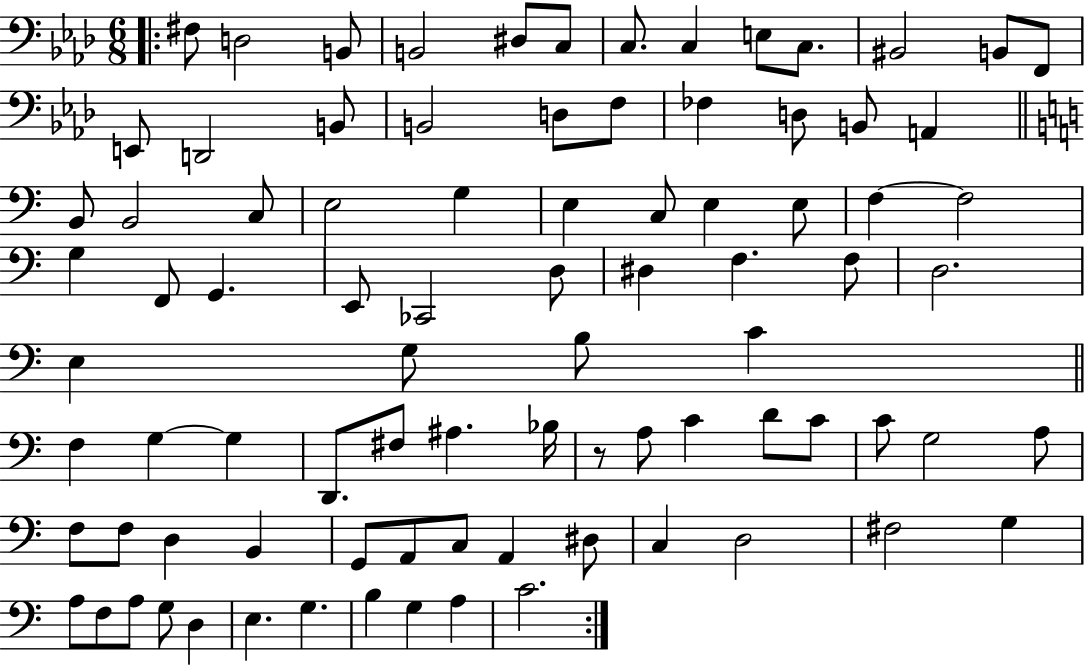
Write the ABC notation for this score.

X:1
T:
M:6/8
L:1/8
K:Ab clef=bass
|: ^F, =D,4 =B,, | =B,,4 ^D, C, | C,3/2 C,2 =E, C,3/2 | ^B,,4 =B,, F,, |
=E,, =D,,4 =B,, | =B,,4 =D, F, | _F,2 =D, =B,, =A,,2 ||
K:C clef=bass
B,, B,,4 C, | E,4 G,2 | E,2 C, E,2 E, | F,2- F,4 |
G,2 F,, G,,3 | E,, _C,,4 D, | ^D,2 F,3 F, | D,6 |
E,2 G, B, C2 ||
K:C clef=bass
F,2 G,2- G,2 | D,,3/2 ^F, ^A,3 _B,/2 | z A, C2 D C | C G,4 A, |
F, F, D,2 B,,2 | G,, A,, C, A,,2 ^D, | C,2 D,4 | ^F,4 G,2 |
A, F, A, G, D,2 | E,3 G,3 | B,2 G,2 A,2 | C6 :|